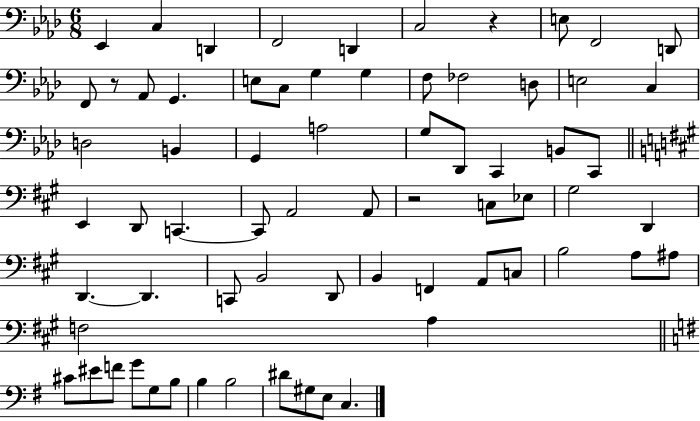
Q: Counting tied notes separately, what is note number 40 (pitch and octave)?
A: D2